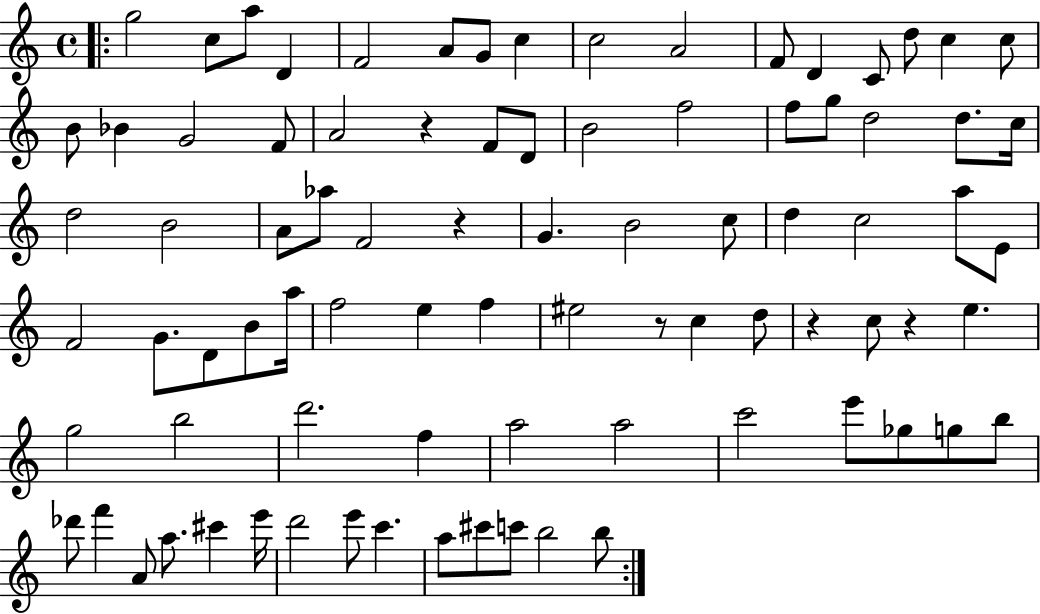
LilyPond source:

{
  \clef treble
  \time 4/4
  \defaultTimeSignature
  \key c \major
  \repeat volta 2 { \bar ".|:" g''2 c''8 a''8 d'4 | f'2 a'8 g'8 c''4 | c''2 a'2 | f'8 d'4 c'8 d''8 c''4 c''8 | \break b'8 bes'4 g'2 f'8 | a'2 r4 f'8 d'8 | b'2 f''2 | f''8 g''8 d''2 d''8. c''16 | \break d''2 b'2 | a'8 aes''8 f'2 r4 | g'4. b'2 c''8 | d''4 c''2 a''8 e'8 | \break f'2 g'8. d'8 b'8 a''16 | f''2 e''4 f''4 | eis''2 r8 c''4 d''8 | r4 c''8 r4 e''4. | \break g''2 b''2 | d'''2. f''4 | a''2 a''2 | c'''2 e'''8 ges''8 g''8 b''8 | \break des'''8 f'''4 a'8 a''8. cis'''4 e'''16 | d'''2 e'''8 c'''4. | a''8 cis'''8 c'''8 b''2 b''8 | }
}